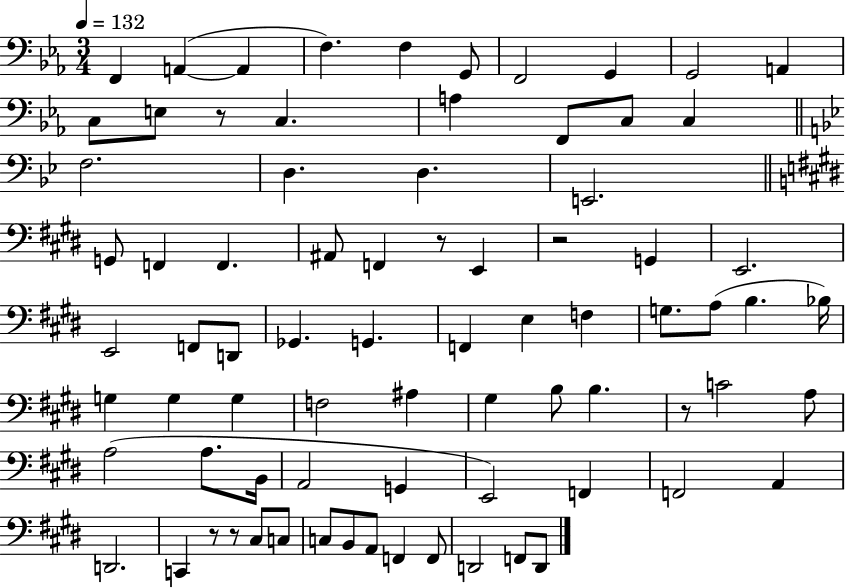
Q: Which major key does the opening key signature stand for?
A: Eb major